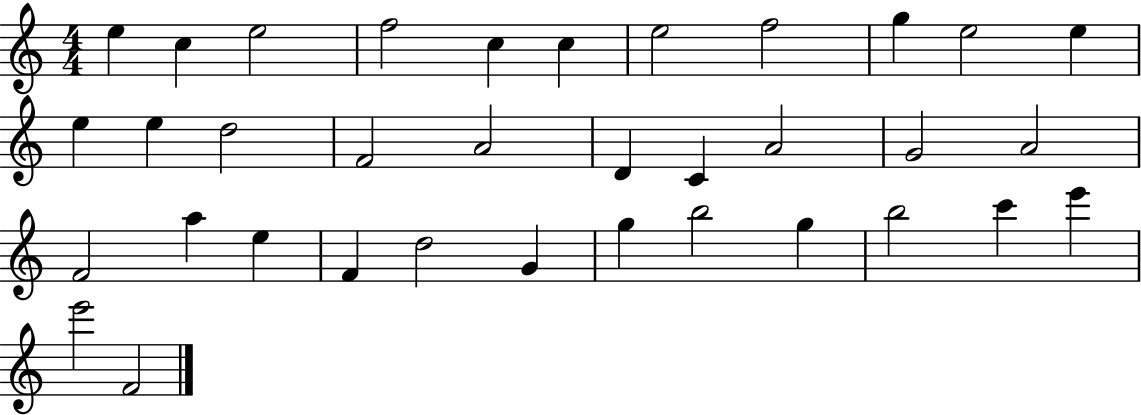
X:1
T:
M:4/4
L:1/8
K:C
e2 c2 e4 | f4 c2 c2 | e4 f4 | g2 e4 e2 |
e2 e2 d4 | F4 A4 | D2 C2 A4 | G4 A4 |
F4 a2 e2 | F2 d4 G2 | g2 b4 g2 | b4 c'2 e'2 |
e'4 F4 |]